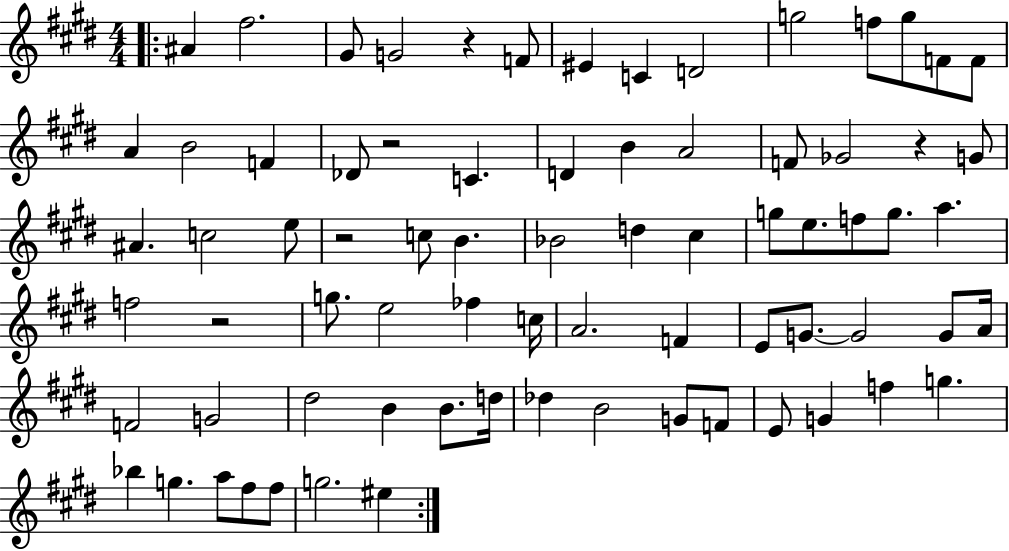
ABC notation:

X:1
T:
M:4/4
L:1/8
K:E
|: ^A2 f6 | G =G4 z2 =F | ^E2 =C2 =D4 | =g4 =f =g =F =F |
A2 B4 =F2 | _D z4 =C3 | =D2 B2 A4 | =F _G4 z2 =G |
^A3 =c4 e | z4 =c B3 | _B4 =d2 c2 | =g e3/2 =f =g3/2 a3 |
=f4 z4 | =g3/2 e4 _f2 =c/2 | A6 =F2 | E =G3/2- =G4 =G A/2 |
=F4 =G4 | d4 B2 B3/2 =d/2 | _d2 B4 =G =F | E =G2 =f2 =g3 |
_b2 =g3 a f f | =g6 ^e2 :|